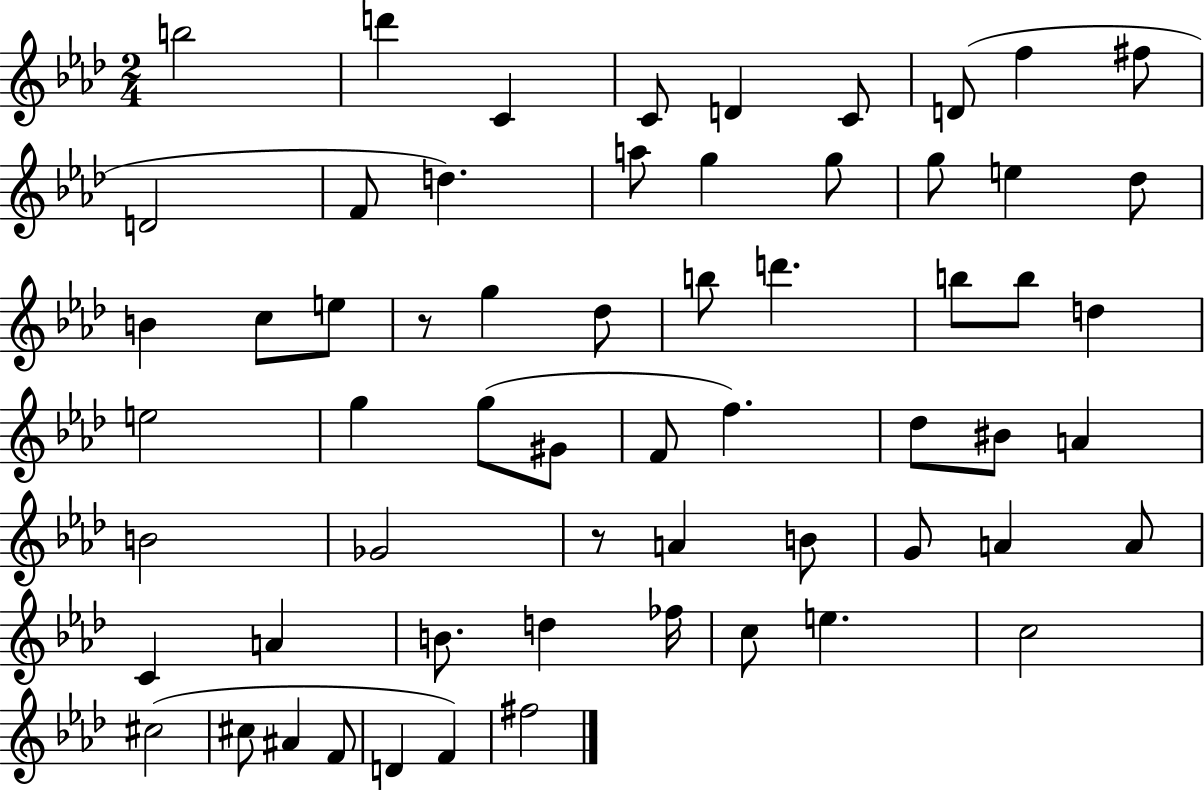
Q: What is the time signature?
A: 2/4